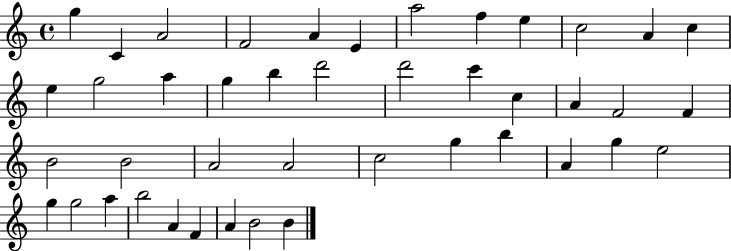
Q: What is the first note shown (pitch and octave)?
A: G5